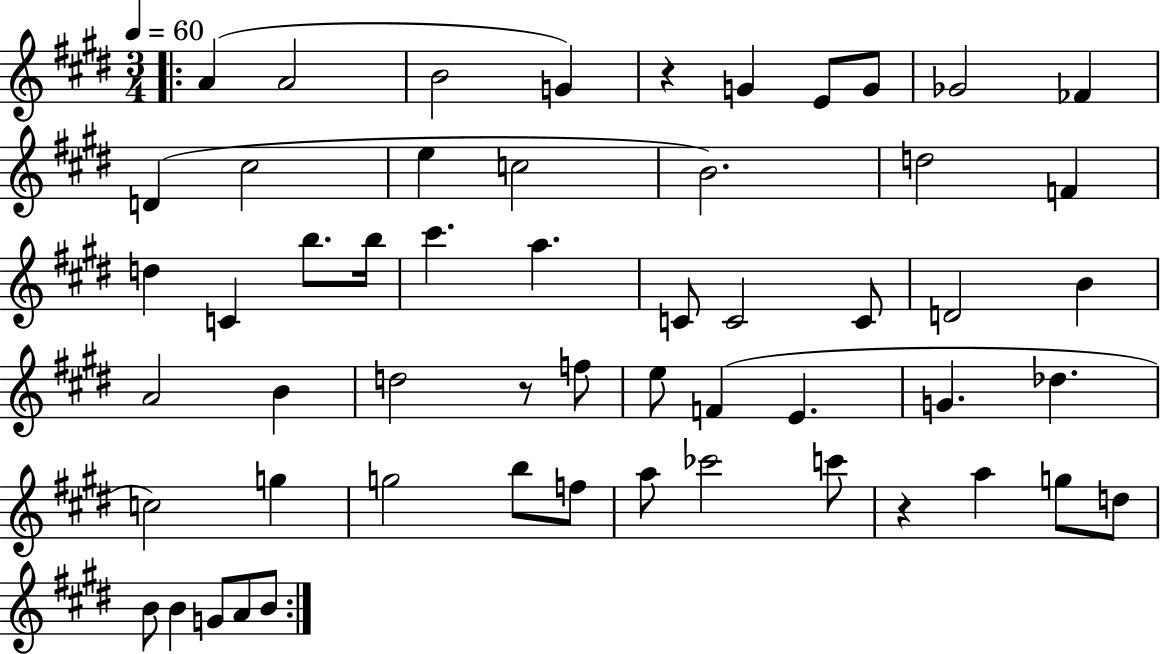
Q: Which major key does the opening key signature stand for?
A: E major